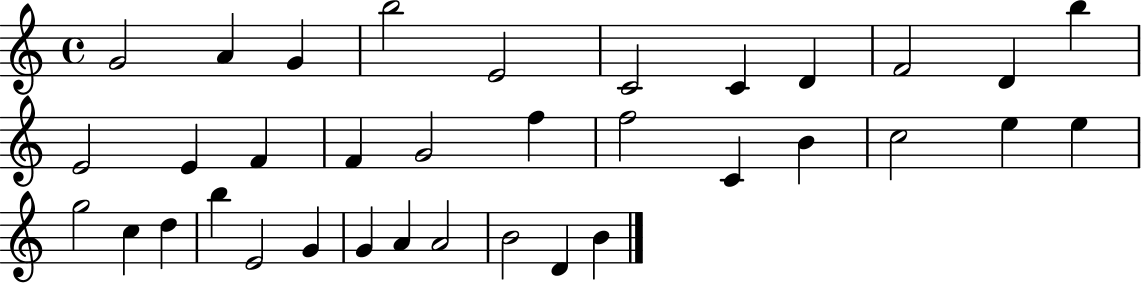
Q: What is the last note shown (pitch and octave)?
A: B4